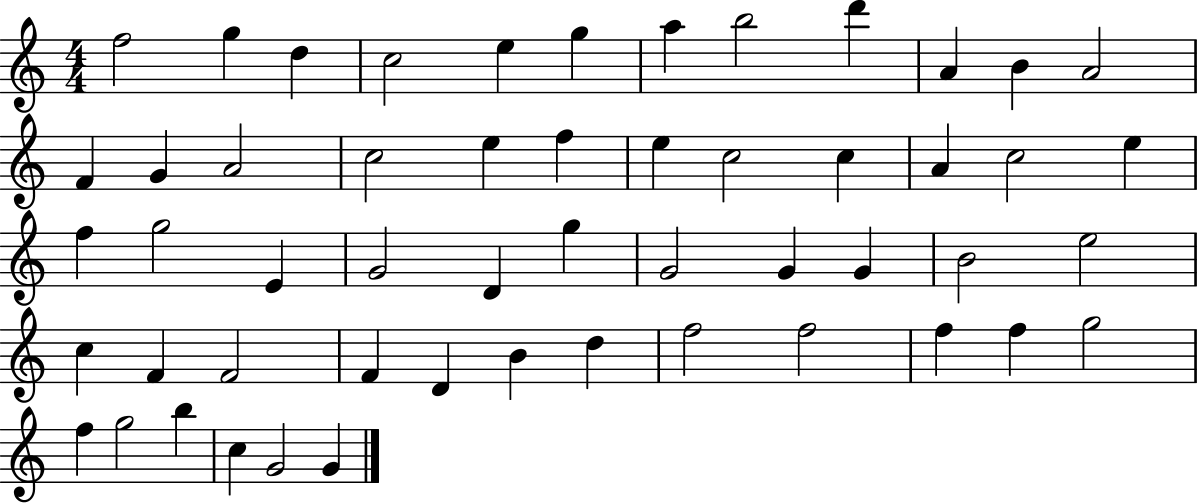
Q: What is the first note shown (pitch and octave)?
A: F5